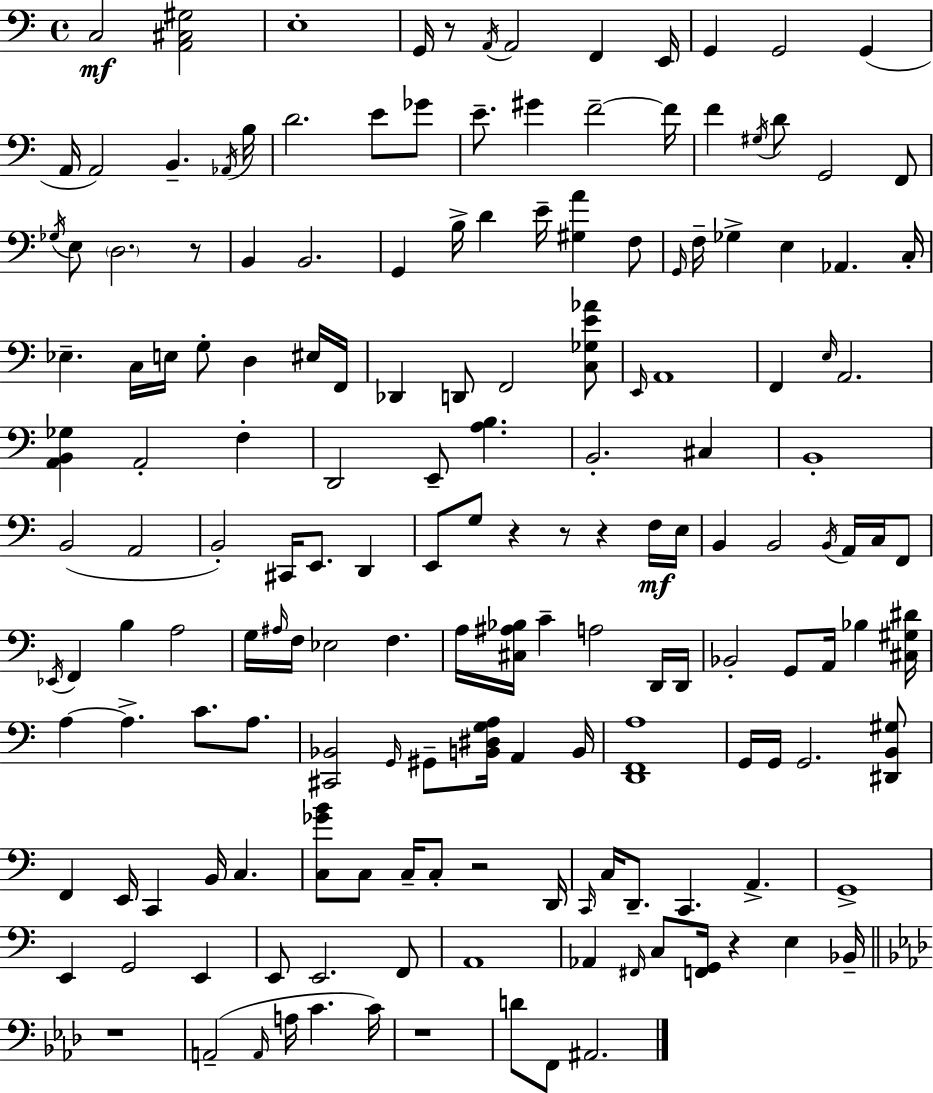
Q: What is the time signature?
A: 4/4